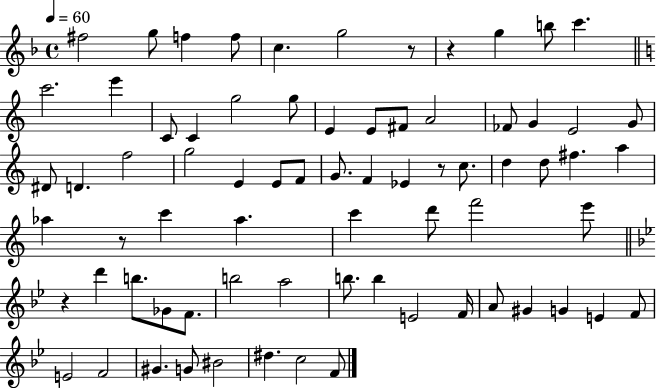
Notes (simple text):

F#5/h G5/e F5/q F5/e C5/q. G5/h R/e R/q G5/q B5/e C6/q. C6/h. E6/q C4/e C4/q G5/h G5/e E4/q E4/e F#4/e A4/h Fb4/e G4/q E4/h G4/e D#4/e D4/q. F5/h G5/h E4/q E4/e F4/e G4/e. F4/q Eb4/q R/e C5/e. D5/q D5/e F#5/q. A5/q Ab5/q R/e C6/q Ab5/q. C6/q D6/e F6/h E6/e R/q D6/q B5/e. Gb4/e F4/e. B5/h A5/h B5/e. B5/q E4/h F4/s A4/e G#4/q G4/q E4/q F4/e E4/h F4/h G#4/q. G4/e B#4/h D#5/q. C5/h F4/e